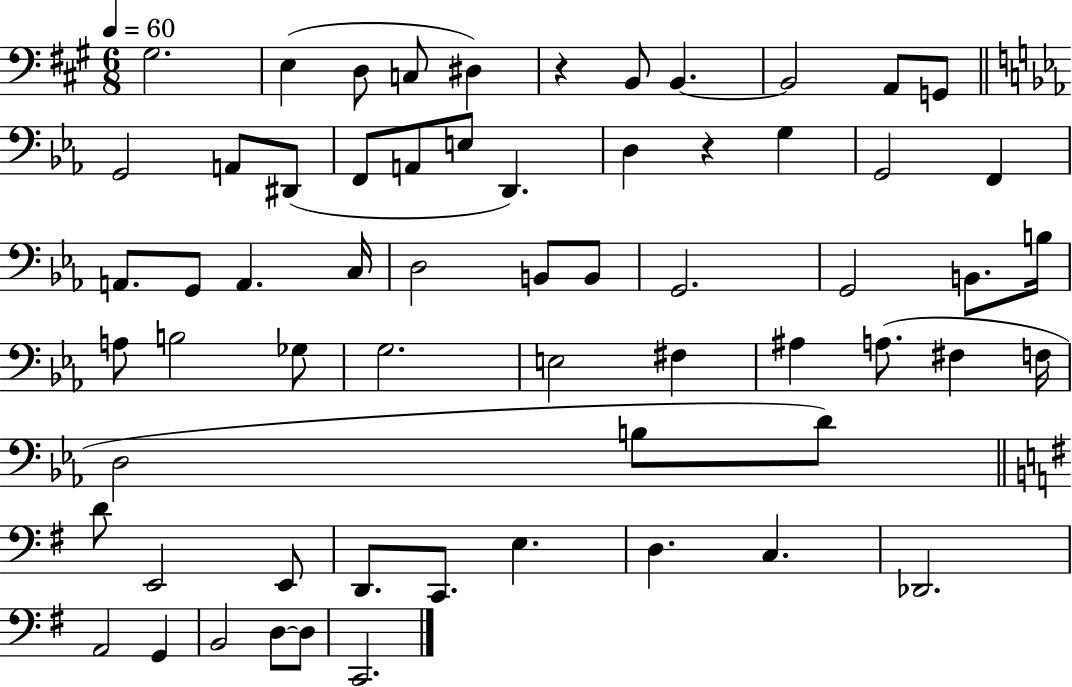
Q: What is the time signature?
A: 6/8